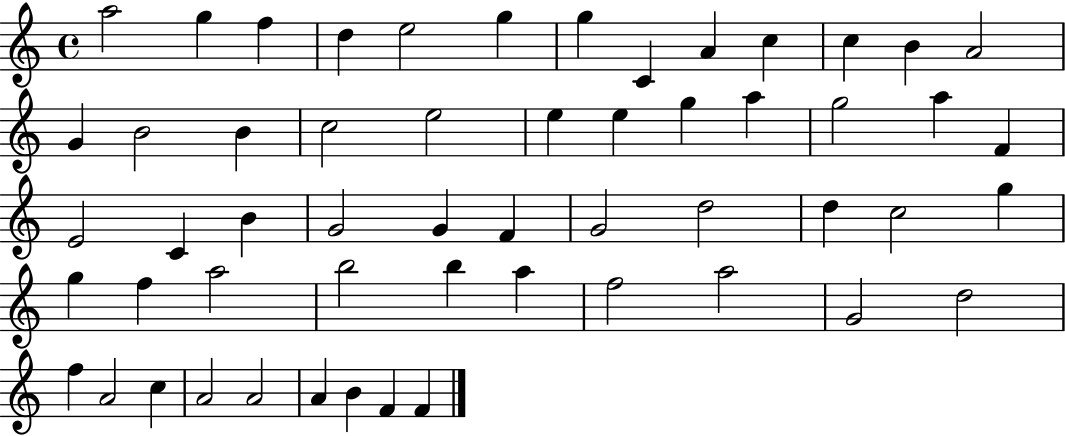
A5/h G5/q F5/q D5/q E5/h G5/q G5/q C4/q A4/q C5/q C5/q B4/q A4/h G4/q B4/h B4/q C5/h E5/h E5/q E5/q G5/q A5/q G5/h A5/q F4/q E4/h C4/q B4/q G4/h G4/q F4/q G4/h D5/h D5/q C5/h G5/q G5/q F5/q A5/h B5/h B5/q A5/q F5/h A5/h G4/h D5/h F5/q A4/h C5/q A4/h A4/h A4/q B4/q F4/q F4/q